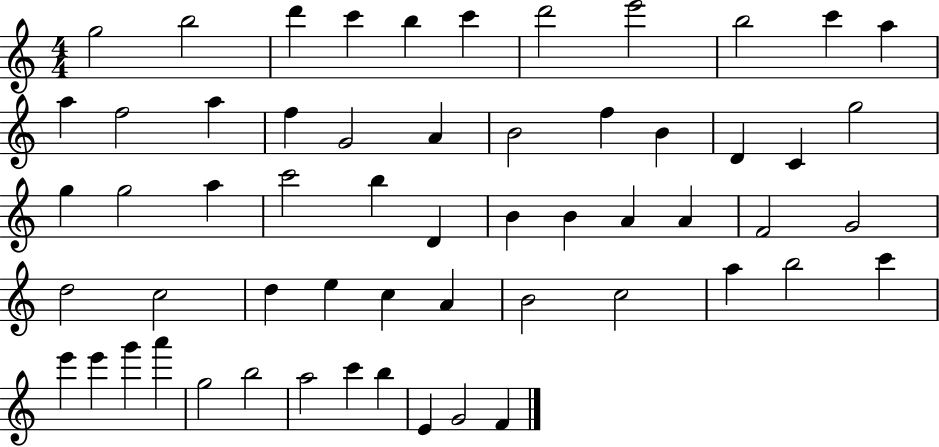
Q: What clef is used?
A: treble